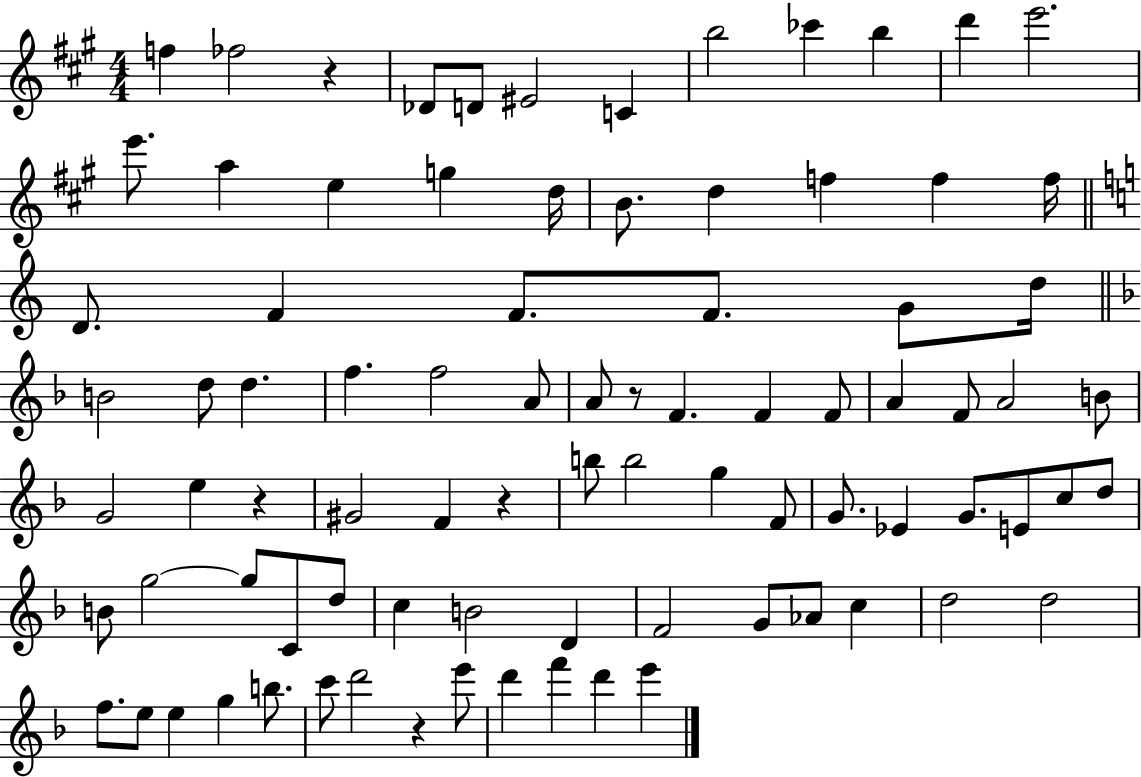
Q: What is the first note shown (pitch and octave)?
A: F5